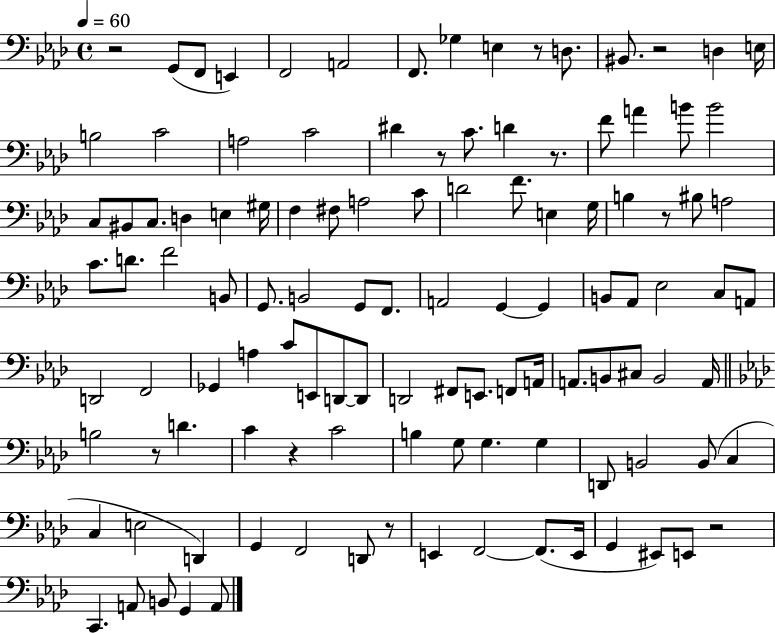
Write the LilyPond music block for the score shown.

{
  \clef bass
  \time 4/4
  \defaultTimeSignature
  \key aes \major
  \tempo 4 = 60
  r2 g,8( f,8 e,4) | f,2 a,2 | f,8. ges4 e4 r8 d8. | bis,8. r2 d4 e16 | \break b2 c'2 | a2 c'2 | dis'4 r8 c'8. d'4 r8. | f'8 a'4 b'8 b'2 | \break c8 bis,8 c8. d4 e4 gis16 | f4 fis8 a2 c'8 | d'2 f'8. e4 g16 | b4 r8 bis8 a2 | \break c'8. d'8. f'2 b,8 | g,8. b,2 g,8 f,8. | a,2 g,4~ g,4 | b,8 aes,8 ees2 c8 a,8 | \break d,2 f,2 | ges,4 a4 c'8 e,8 d,8~ d,8 | d,2 fis,8 e,8. f,8 a,16 | a,8. b,8 cis8 b,2 a,16 | \break \bar "||" \break \key f \minor b2 r8 d'4. | c'4 r4 c'2 | b4 g8 g4. g4 | d,8 b,2 b,8( c4 | \break c4 e2 d,4) | g,4 f,2 d,8 r8 | e,4 f,2~ f,8.( e,16 | g,4 eis,8) e,8 r2 | \break c,4. a,8 b,8 g,4 a,8 | \bar "|."
}